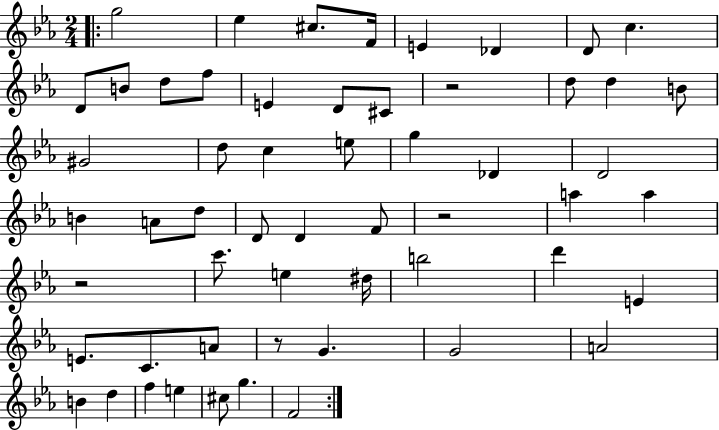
{
  \clef treble
  \numericTimeSignature
  \time 2/4
  \key ees \major
  \repeat volta 2 { \bar ".|:" g''2 | ees''4 cis''8. f'16 | e'4 des'4 | d'8 c''4. | \break d'8 b'8 d''8 f''8 | e'4 d'8 cis'8 | r2 | d''8 d''4 b'8 | \break gis'2 | d''8 c''4 e''8 | g''4 des'4 | d'2 | \break b'4 a'8 d''8 | d'8 d'4 f'8 | r2 | a''4 a''4 | \break r2 | c'''8. e''4 dis''16 | b''2 | d'''4 e'4 | \break e'8. c'8. a'8 | r8 g'4. | g'2 | a'2 | \break b'4 d''4 | f''4 e''4 | cis''8 g''4. | f'2 | \break }
}